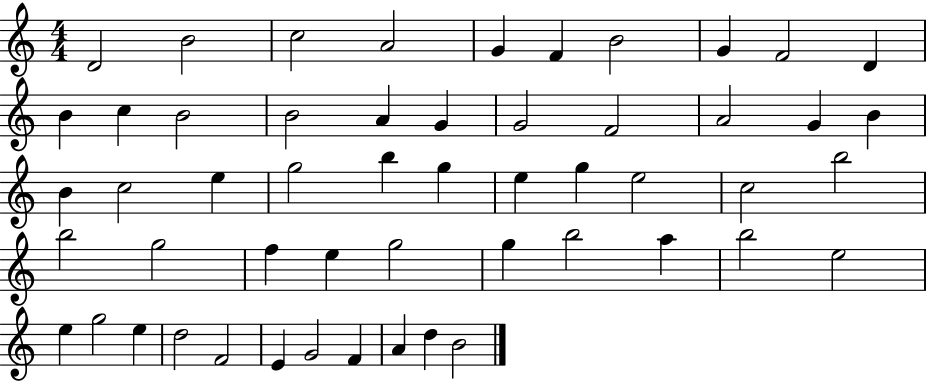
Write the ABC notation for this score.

X:1
T:
M:4/4
L:1/8
K:C
D4 B4 | c4 A4 | G2 F2 B4 | G2 F4 D2 |
B2 c2 B4 | B4 A2 G2 | G4 F4 | A4 G2 B2 |
B2 c4 e2 | g4 b2 g2 | e2 g2 e4 | c4 b4 |
b4 g4 | f2 e2 g4 | g2 b4 a2 | b4 e4 |
e2 g4 e2 | d4 F4 | E2 G4 F2 | A2 d2 B4 |]